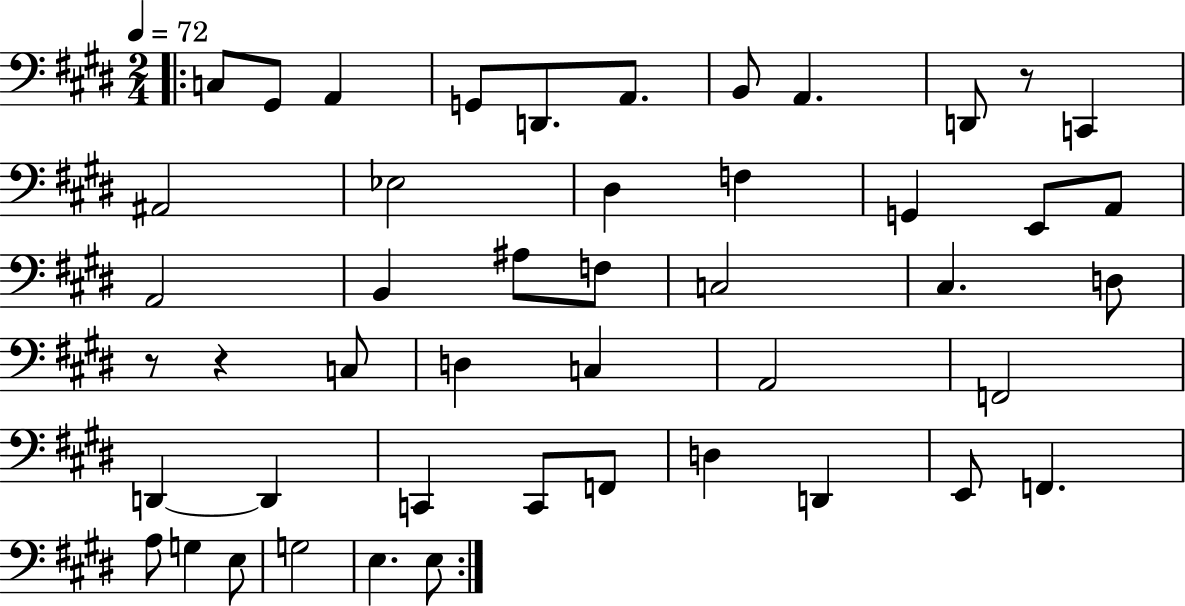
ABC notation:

X:1
T:
M:2/4
L:1/8
Q:1/4=72
K:E clef=bass
|: =C, G,, A,,2 | =G,, =D,,3/2 A,,3/2 | B,, A,,3 | =D,, z =C,,2 |
^A,,4 | _E,4 | D,2 =F,2 | =G,,2 E,, A,, |
A,,4 | B,,2 ^A, =F, | =C,4 | C,3 =D, |
z z2 =C, | =D,2 =C,2 | A,,4 | =F,,4 |
=D,,2- =D,,2 | =C,,2 =C,, =F,, | =D,2 =D,,2 | E,, =F,,3 |
A, =G,2 E, | =G,4 | E,3 E, :|